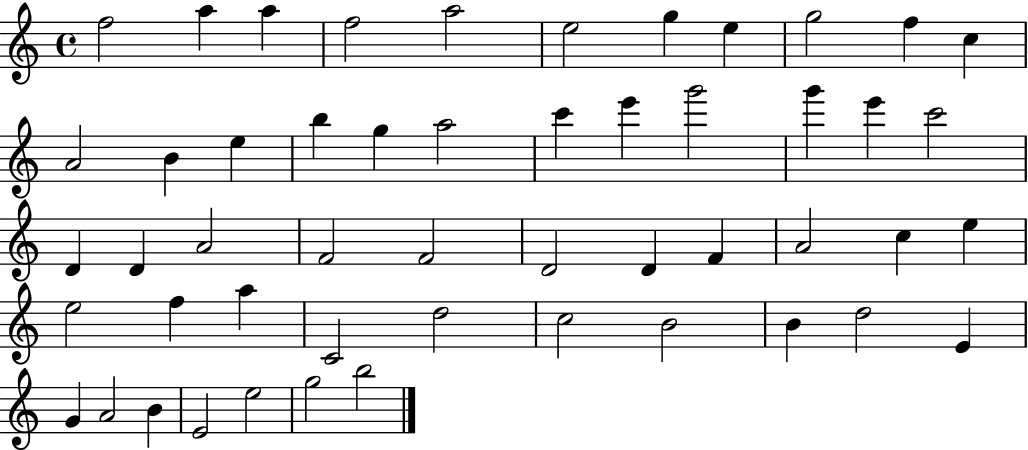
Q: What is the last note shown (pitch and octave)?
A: B5